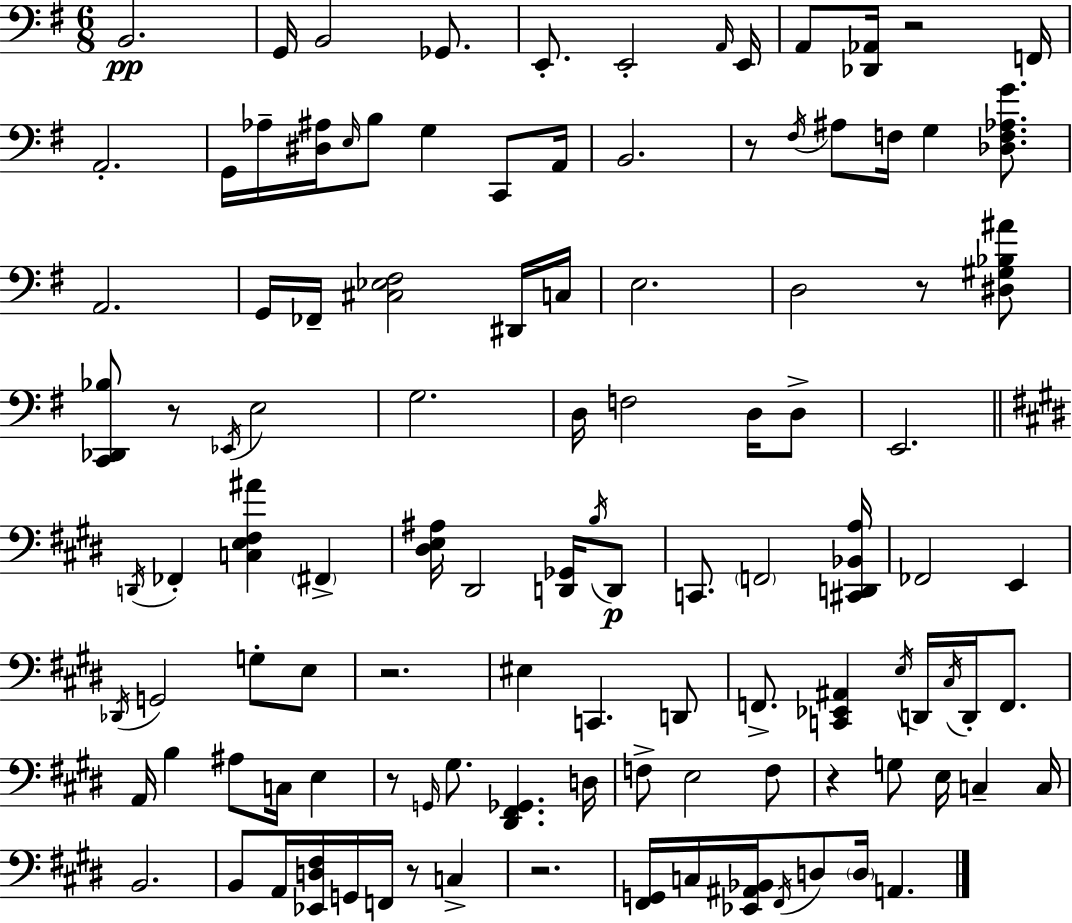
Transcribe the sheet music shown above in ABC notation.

X:1
T:
M:6/8
L:1/8
K:Em clef=bass
!pp!B,,6 | G,,/2 B,,4 _G,,3/2 | .E,,3/2 .E,,4 {A,,/2} E,,/2 | A,, [_D,,_A,,]/2 z4 =F,,/2 |
.A,,6 | G,,/2 !tenuto!_A,/2 [^D,^A,]/2 {E,/2} B, G,2 C,, =A,,/2 | B,,6 | z {/F,/2} ^A, =F,/2 G,2 [_D,=F,_A,G]3/2 |
A,,6 | G,,/2 !tenuto!_F,,/2 [^C,_E,^F,]4 ^D,,/2 =C,/2 | E,6 | D,4 z [^D,^G,_B,^A] |
[C,,_D,,_B,] z {/_E,,/2} =E,4 | G,6 | D,/2 =F,4 D,/2 !accent!D, | E,,6 ||
K:E clef=bass
{/=D,,/2} ._F,,2 [=C,E,^F,^A]2 !accent!^F,,2 | [D,E,^A,]/2 D,,4 [=D,,_G,,]/2 {/B,/2} !p!=D,, | =C,,3/2 =F,,4 [^C,,=D,,_B,,A,]/2 | _F,,4 E,,2 |
{/_D,,/2} =G,,4 .=G, E, | z6 | ^E,2 =C,,3 =D,, | !accent!=F,,3/2 [=C,,_E,,^A,,]2 {/=E,/2} =D,,/2 {/^C,/2} .=D,,/2 =F,,3/2 |
A,,/2 B,2 ^A, =C,/2 E,2 | z {=G,,/2} ^G,3/2 [D,,F,,_G,,]3 =D,/2 | !accent!=F, E,4 =F, | z2 =G, E,/2 !tenuto!=C,2 =C,/2 |
B,,6 | B,, A,,/2 [_E,,=D,F,]/2 =G,,/2 =F,,/2 z !accent!=C,2 | z6 | [F,,=G,,]/2 =C,/2 [_E,,^A,,_B,,]/2 {/F,,/2} =D, =D,/2 =A,,3 |]